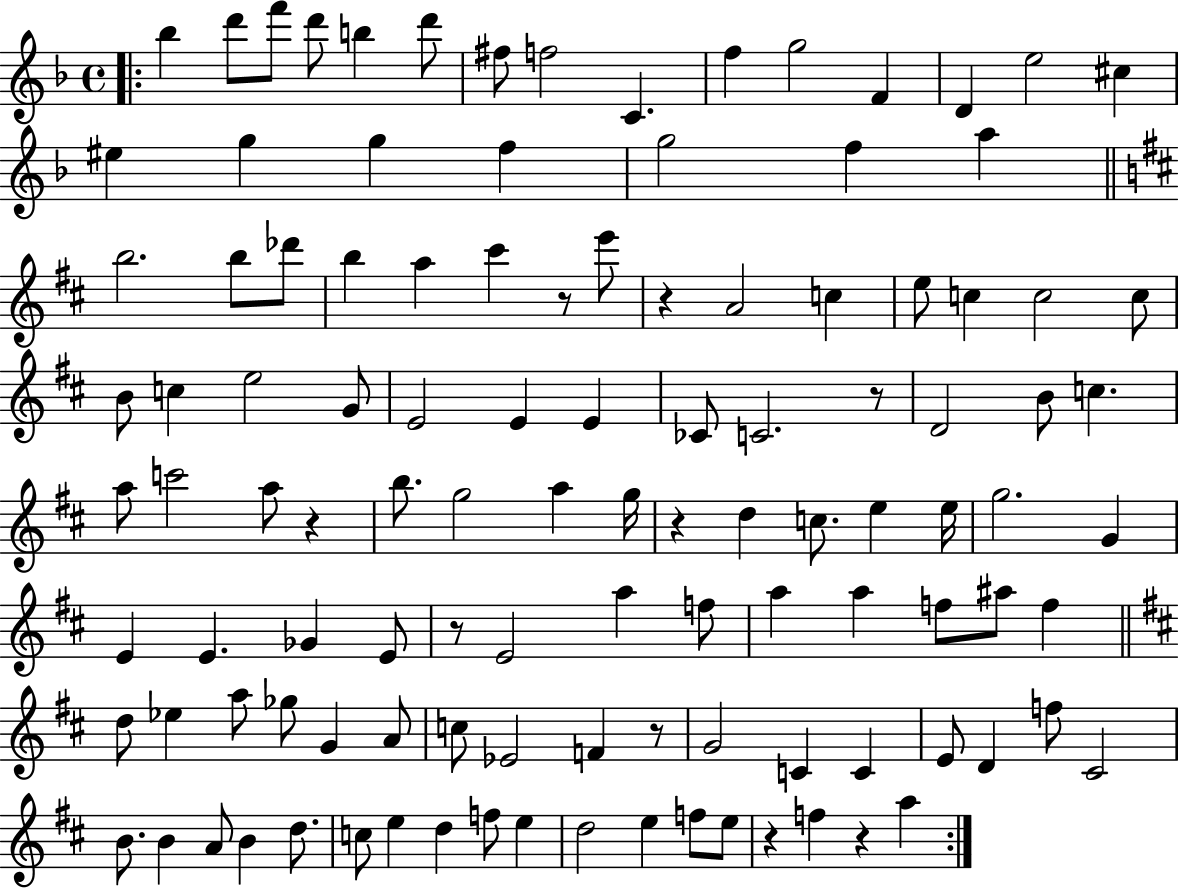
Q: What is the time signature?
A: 4/4